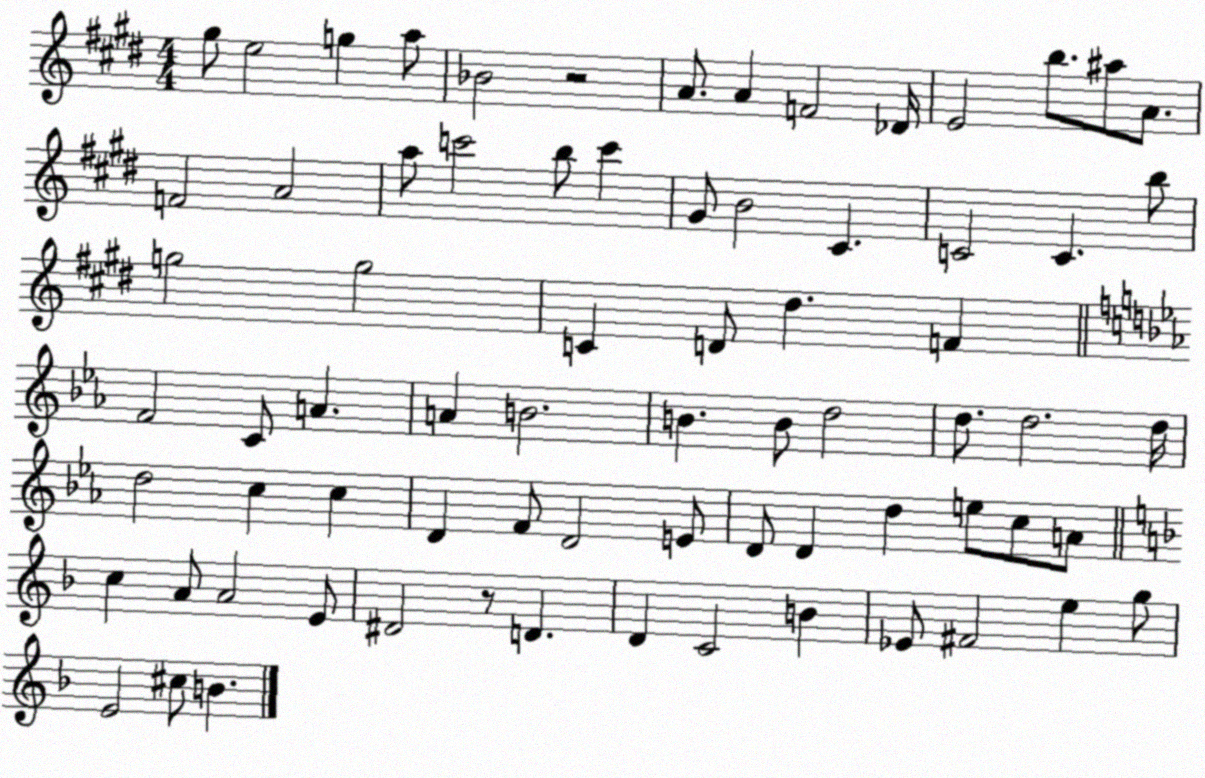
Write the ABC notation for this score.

X:1
T:
M:4/4
L:1/8
K:E
g e4 =g2 a | _B4 z4 | A3/2 A2 =F4 _D/2 | E4 b3/2 ^a =A3/2 |
=F4 A4 | a =c'4 b =c'2 | G B4 C3 | =C4 =C3 b |
=g4 =g4 | =C2 =D ^d3 =F2 ||
K:Eb
F4 C =A3 | =A2 =B6 | =B3 =B d4 | d3/2 d6 d/2 |
d4 c2 c2 | D2 F D4 =E | D D2 d2 =e c =A ||
K:F
c2 A A4 E | ^D4 z =D3 | D2 C4 =B2 | _E ^F4 =e2 g |
E4 ^c =B3 |]